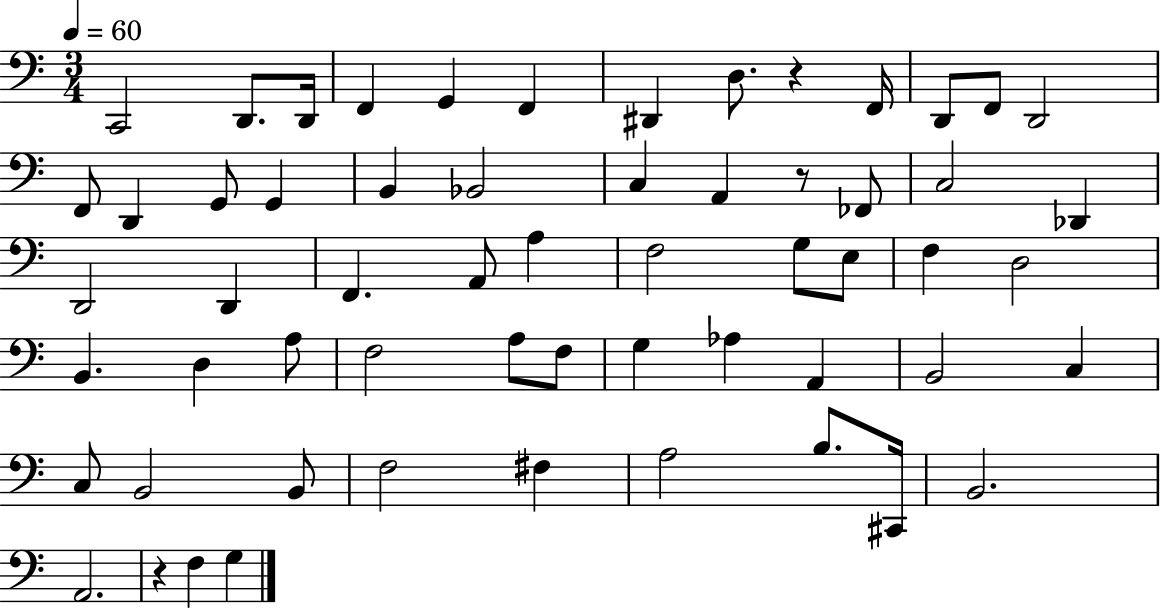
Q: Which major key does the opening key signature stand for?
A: C major